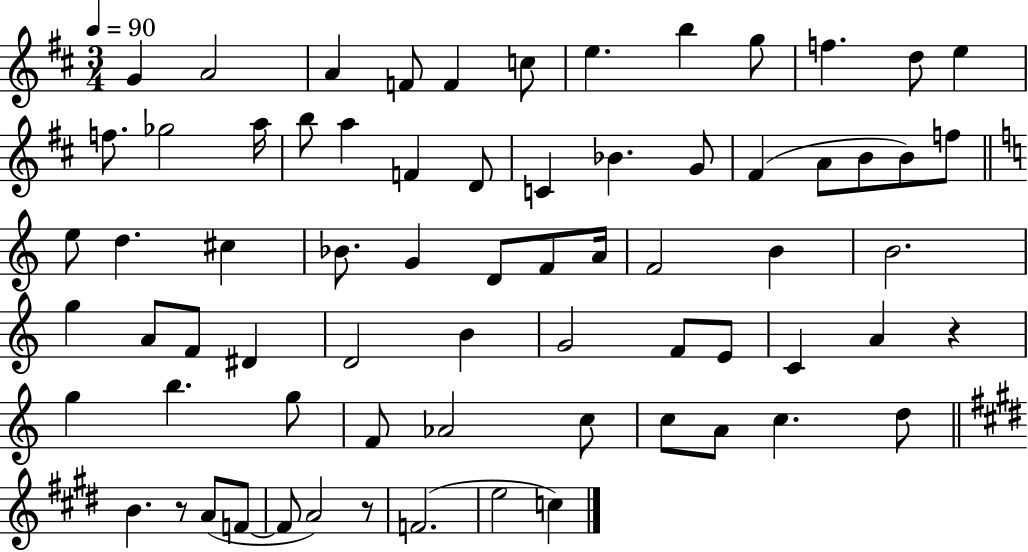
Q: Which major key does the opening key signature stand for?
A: D major